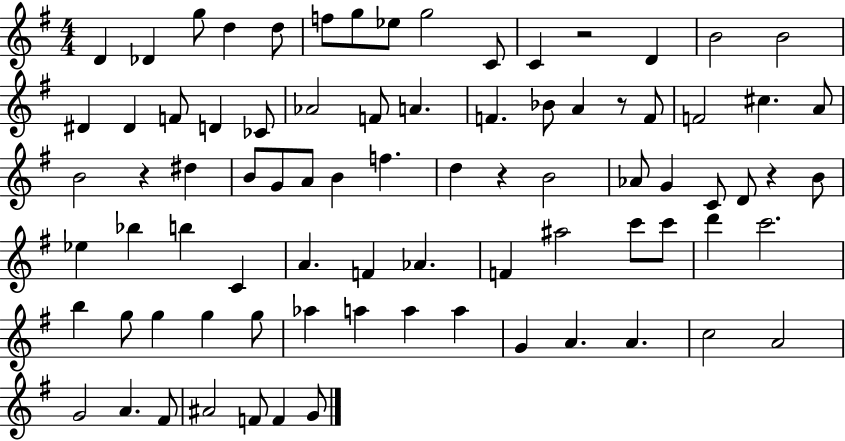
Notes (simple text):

D4/q Db4/q G5/e D5/q D5/e F5/e G5/e Eb5/e G5/h C4/e C4/q R/h D4/q B4/h B4/h D#4/q D#4/q F4/e D4/q Cb4/e Ab4/h F4/e A4/q. F4/q. Bb4/e A4/q R/e F4/e F4/h C#5/q. A4/e B4/h R/q D#5/q B4/e G4/e A4/e B4/q F5/q. D5/q R/q B4/h Ab4/e G4/q C4/e D4/e R/q B4/e Eb5/q Bb5/q B5/q C4/q A4/q. F4/q Ab4/q. F4/q A#5/h C6/e C6/e D6/q C6/h. B5/q G5/e G5/q G5/q G5/e Ab5/q A5/q A5/q A5/q G4/q A4/q. A4/q. C5/h A4/h G4/h A4/q. F#4/e A#4/h F4/e F4/q G4/e